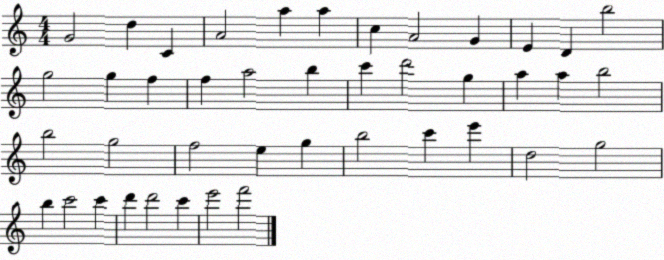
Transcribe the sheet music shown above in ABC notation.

X:1
T:
M:4/4
L:1/8
K:C
G4 d2 C2 | A4 a2 a2 | c2 A4 G2 | E2 D2 b4 |
g4 g2 f2 | f2 a4 b2 | c'2 d'4 g2 | a2 a2 b4 |
b4 g4 | f4 e2 g2 | b4 c'2 e'2 | d4 g4 |
b2 c'4 c'2 | d'2 d'4 c'2 | e'4 f'4 |]